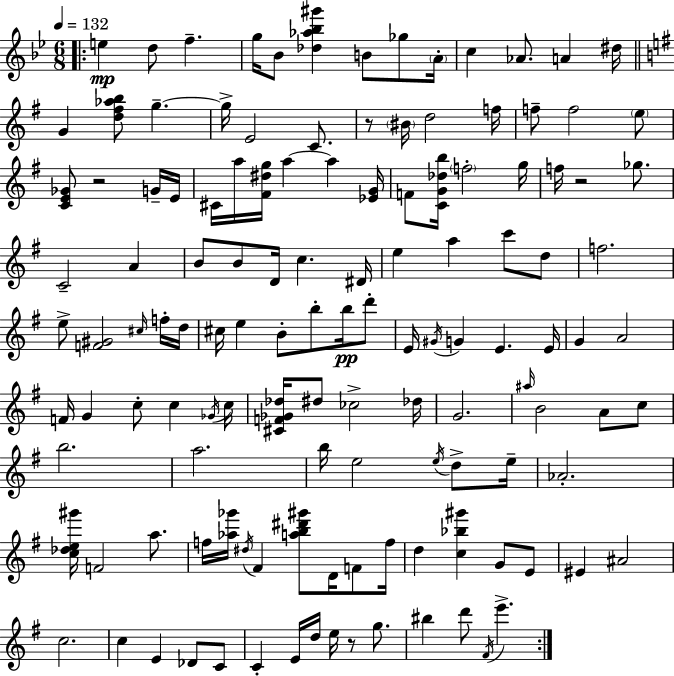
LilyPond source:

{
  \clef treble
  \numericTimeSignature
  \time 6/8
  \key bes \major
  \tempo 4 = 132
  \repeat volta 2 { \bar ".|:" e''4\mp d''8 f''4.-- | g''16 bes'8 <des'' aes'' bes'' gis'''>4 b'8 ges''8 \parenthesize a'16-. | c''4 aes'8. a'4 dis''16 | \bar "||" \break \key e \minor g'4 <d'' fis'' aes'' b''>8 g''4.--~ | g''16-> e'2 c'8. | r8 \parenthesize bis'16 d''2 f''16 | f''8-- f''2 \parenthesize e''8 | \break <c' e' ges'>8 r2 g'16-- e'16 | cis'16 a''16 <fis' dis'' g''>16 a''4~ a''4 <ees' g'>16 | f'8 <c' g' des'' b''>16 \parenthesize f''2-. g''16 | f''16 r2 ges''8. | \break c'2-- a'4 | b'8 b'8 d'16 c''4. dis'16 | e''4 a''4 c'''8 d''8 | f''2. | \break e''8-> <f' gis'>2 \grace { cis''16 } f''16-. d''16 | cis''16 e''4 b'8-. b''8-. b''16\pp d'''8-. | e'16 \acciaccatura { gis'16 } g'4 e'4. e'16 | g'4 a'2 | \break f'16 g'4 c''8-. c''4 \acciaccatura { ges'16 } c''16 | <cis' f' ges' des''>16 dis''8 ces''2-> des''16 | g'2. | \grace { ais''16 } b'2 a'8 c''8 | \break b''2. | a''2. | b''16 e''2 \acciaccatura { e''16 } d''8-> e''16-- | aes'2.-. | \break <c'' des'' e'' gis'''>16 f'2 a''8. | f''16 <aes'' ges'''>16 \acciaccatura { dis''16 } fis'4 <a'' b'' dis''' gis'''>8 d'16 f'8 f''16 | d''4 <c'' bes'' gis'''>4 g'8 e'8 | eis'4 ais'2 | \break c''2. | c''4 e'4 des'8 c'8 | c'4-. e'16 d''16 e''16 r8 g''8. | bis''4 d'''8 \acciaccatura { fis'16 } e'''4.-> | \break }
}